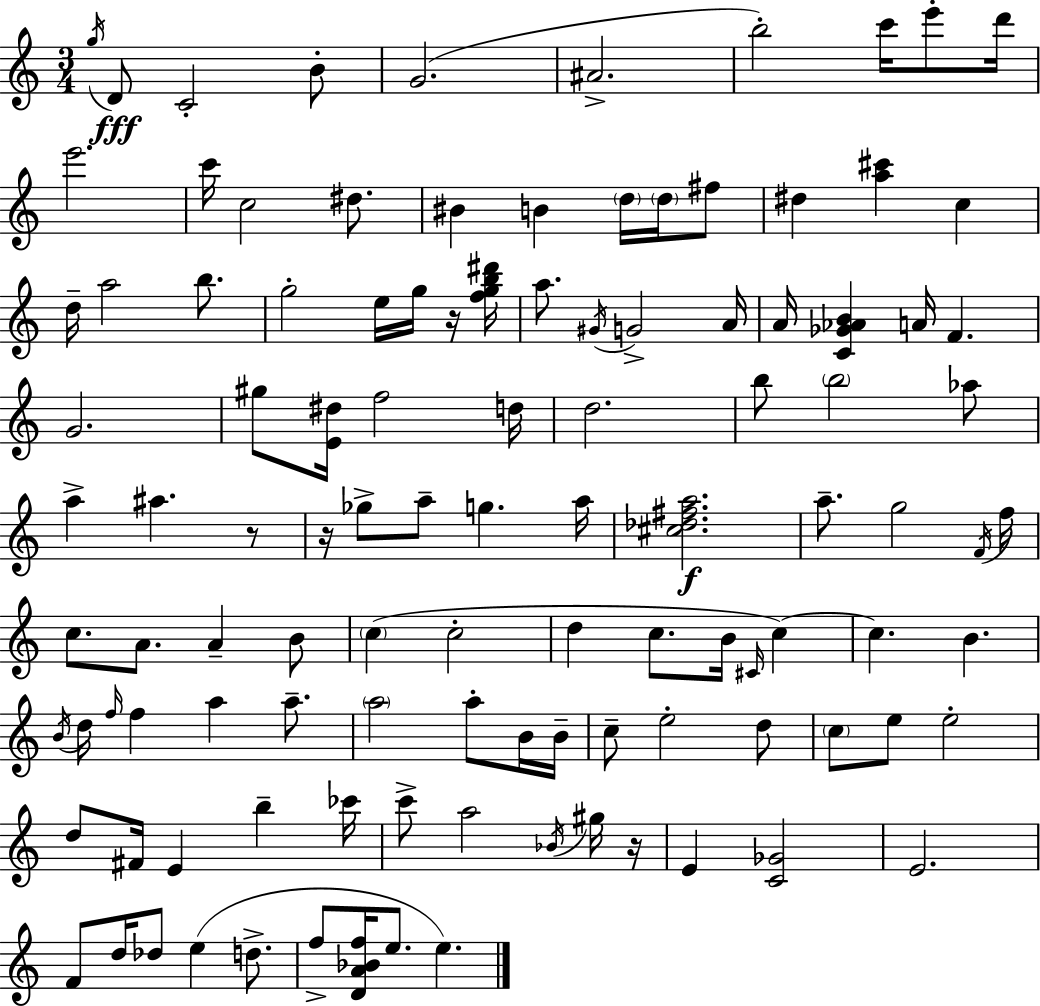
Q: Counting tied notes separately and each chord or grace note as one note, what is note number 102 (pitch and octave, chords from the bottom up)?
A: E5